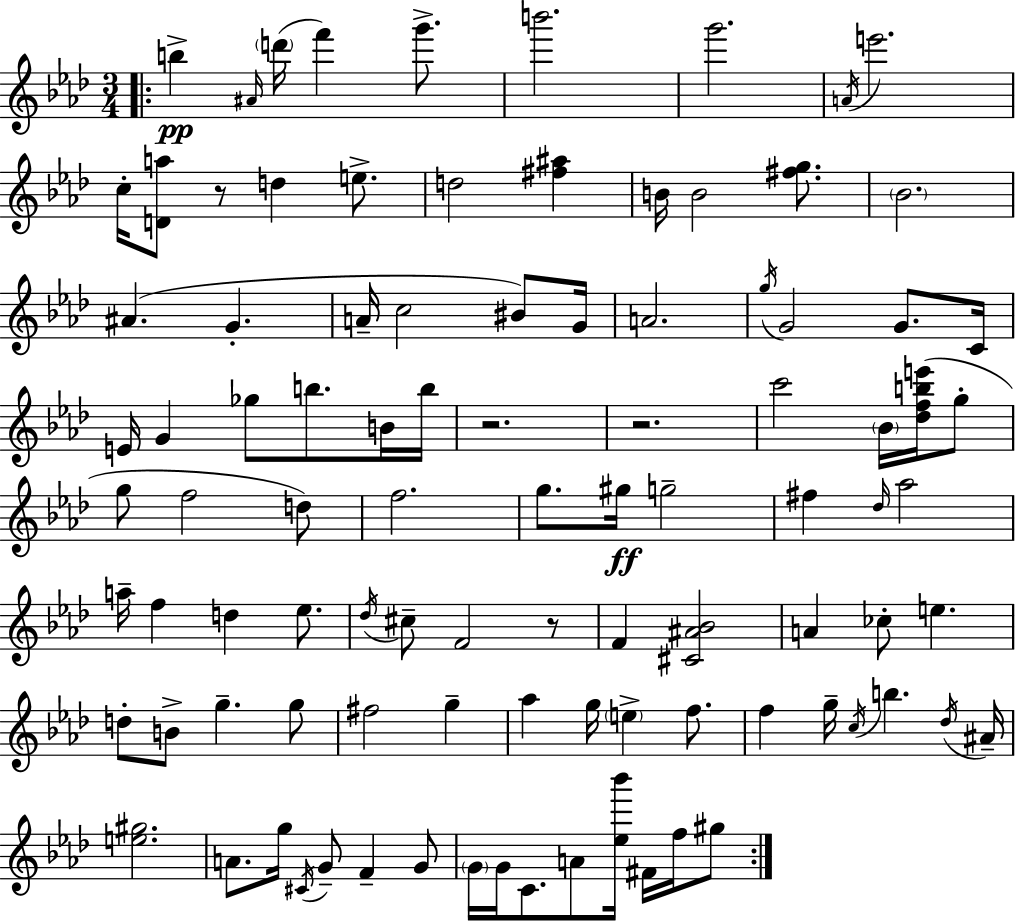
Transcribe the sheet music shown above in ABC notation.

X:1
T:
M:3/4
L:1/8
K:Ab
|: !pp!!accent!=b2 {^A/2} (=d'/2 f'2) !accent!g'3/2 | =b'6 | g'6 | {/=A/2} =e'6 |
.c/2 [=D=a] z =d2 !accent!=e3/2 | =d4 [^f^a]2 | =B/2 =B4 [^fg]3/2 | B6 |
(^A3 .G3 | !tenuto!=A/2 c4 ^B) G/2 | =A6 | {/g/2} G4 G3/2 C/2 |
=E/2 G2 _g =b3/2 =B/2 =b/2 | z6 | z6 | c'4 B/2 ([df=b=e']/2 .g |
g f4 =d) | f6 | g3/2 !ff!^g/2 !tenuto!=g4 | ^f2 {d/2} a4 |
!tenuto!=a/2 f2 =d2 e3/2 | {/d/2} !tenuto!^c F4 z | F2 [^C^AB]4 | =A2 ._c =e3 |
.=d !accent!=B !tenuto!g3 g | ^f4 !tenuto!g2 | a2 g/2 !accent!=e2 f3/2 | f2 !tenuto!g/2 {/c/2} =b3 {/d/2} !tenuto!^A/2 |
[=e^g]6 | =A3/2 g/2 {/^C/2} !tenuto!G !tenuto!F2 G | G/2 G/2 C3/2 =A [eb']/2 ^F/2 =f/2 ^g :|